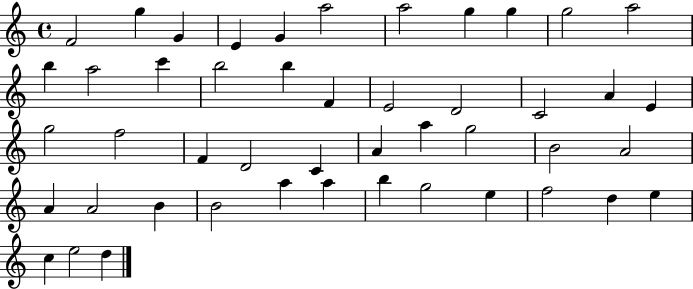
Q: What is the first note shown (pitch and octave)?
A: F4